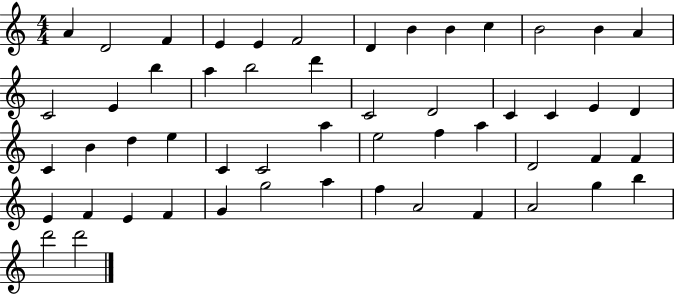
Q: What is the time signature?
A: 4/4